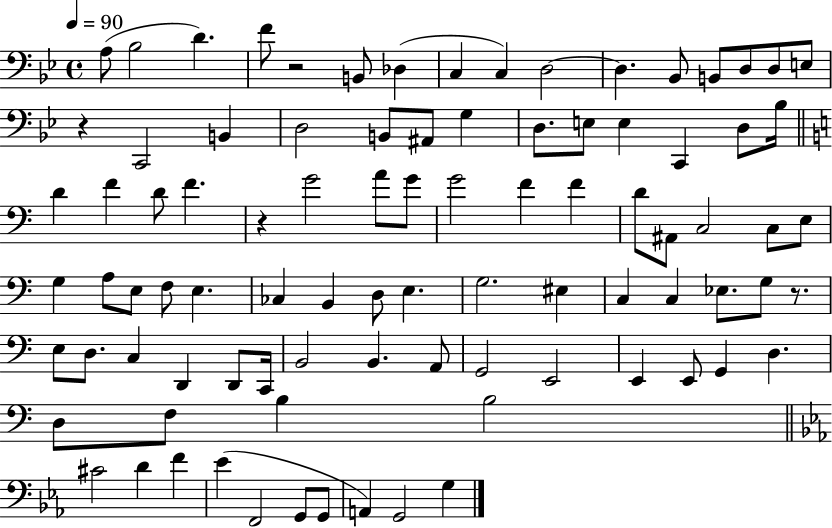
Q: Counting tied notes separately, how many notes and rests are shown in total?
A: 90